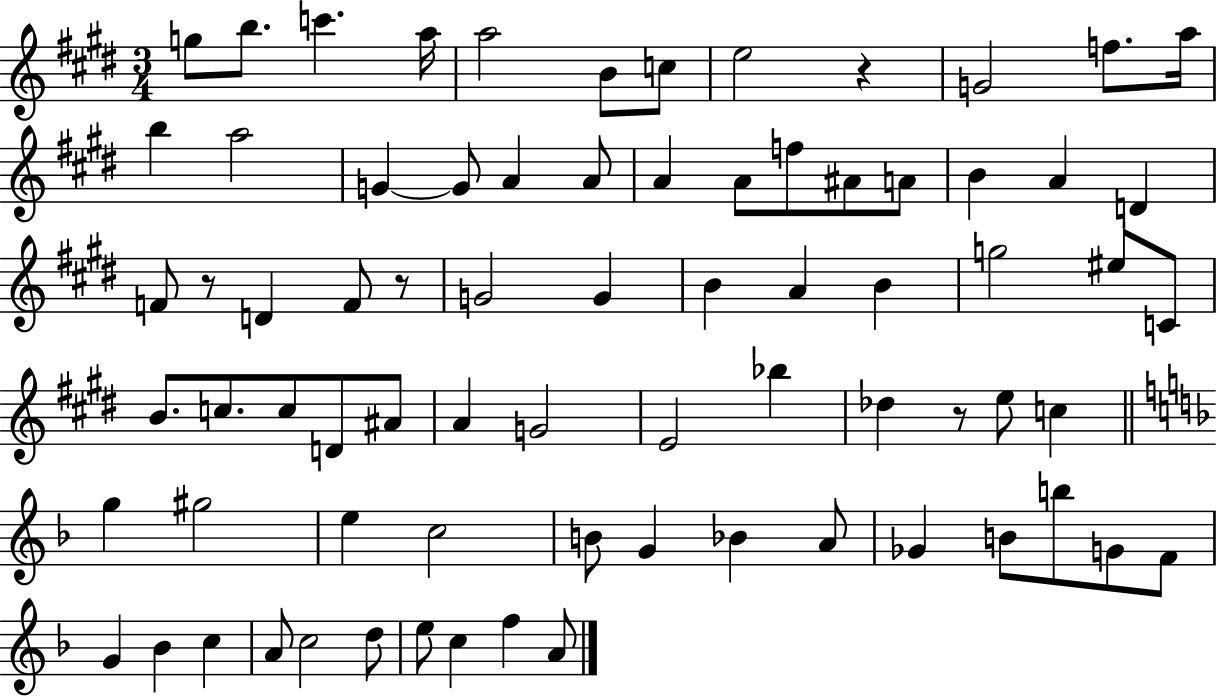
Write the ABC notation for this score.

X:1
T:
M:3/4
L:1/8
K:E
=g b3/2 =c'3 a/2 | a4 B =c | e4 z2 | =G4 =f3/2 a/2 |
b2 a4 | =G2- =G A2 A | A2 A =f ^A =A | B2 A2 =D2 |
=F z =D2 =F z | =G4 =G2 | B2 A2 B2 | =g4 ^e =C |
B3/2 =c3/2 =c =D ^A | A2 =G4 | E4 _b2 | _d2 z e =c2 ||
K:F
g2 ^g4 | e2 c4 | =B G2 _B2 A | _G2 =B =b =G F |
G2 B2 c2 | A c4 d | e c2 f2 A |]